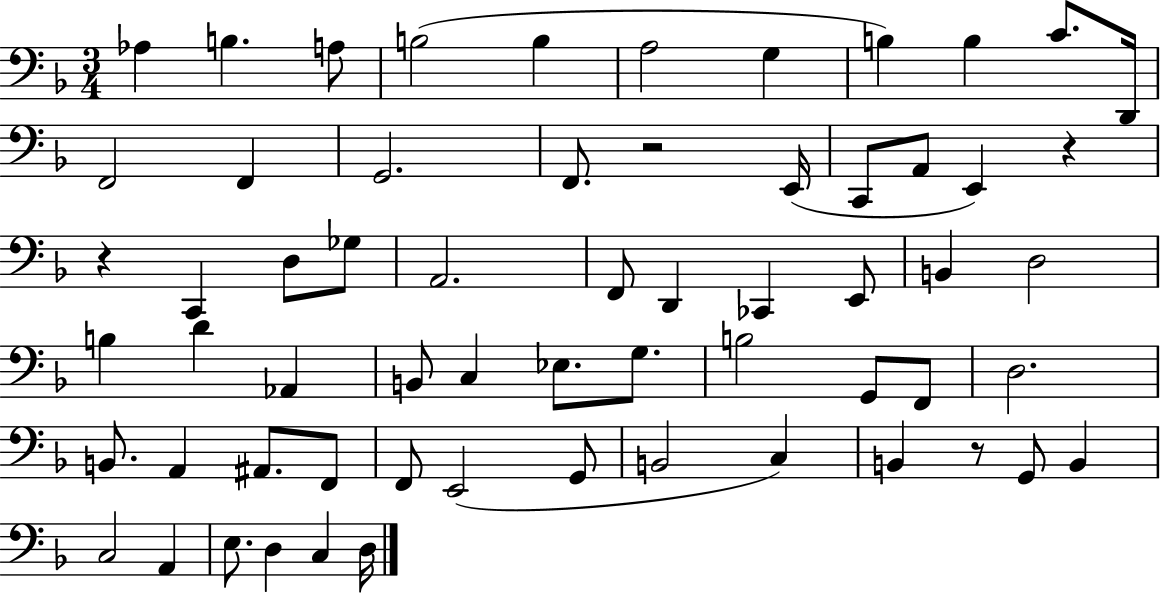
{
  \clef bass
  \numericTimeSignature
  \time 3/4
  \key f \major
  aes4 b4. a8 | b2( b4 | a2 g4 | b4) b4 c'8. d,16 | \break f,2 f,4 | g,2. | f,8. r2 e,16( | c,8 a,8 e,4) r4 | \break r4 c,4 d8 ges8 | a,2. | f,8 d,4 ces,4 e,8 | b,4 d2 | \break b4 d'4 aes,4 | b,8 c4 ees8. g8. | b2 g,8 f,8 | d2. | \break b,8. a,4 ais,8. f,8 | f,8 e,2( g,8 | b,2 c4) | b,4 r8 g,8 b,4 | \break c2 a,4 | e8. d4 c4 d16 | \bar "|."
}